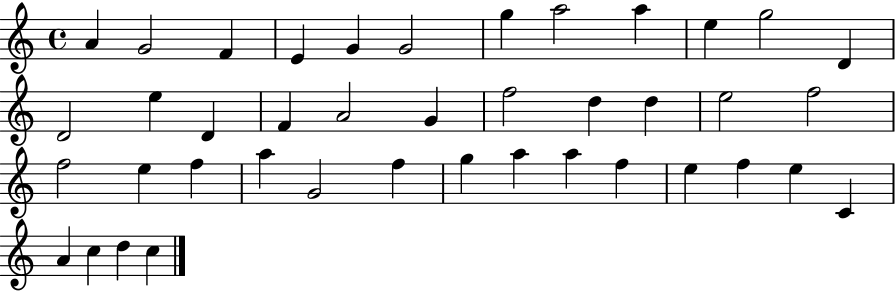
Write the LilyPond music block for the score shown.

{
  \clef treble
  \time 4/4
  \defaultTimeSignature
  \key c \major
  a'4 g'2 f'4 | e'4 g'4 g'2 | g''4 a''2 a''4 | e''4 g''2 d'4 | \break d'2 e''4 d'4 | f'4 a'2 g'4 | f''2 d''4 d''4 | e''2 f''2 | \break f''2 e''4 f''4 | a''4 g'2 f''4 | g''4 a''4 a''4 f''4 | e''4 f''4 e''4 c'4 | \break a'4 c''4 d''4 c''4 | \bar "|."
}